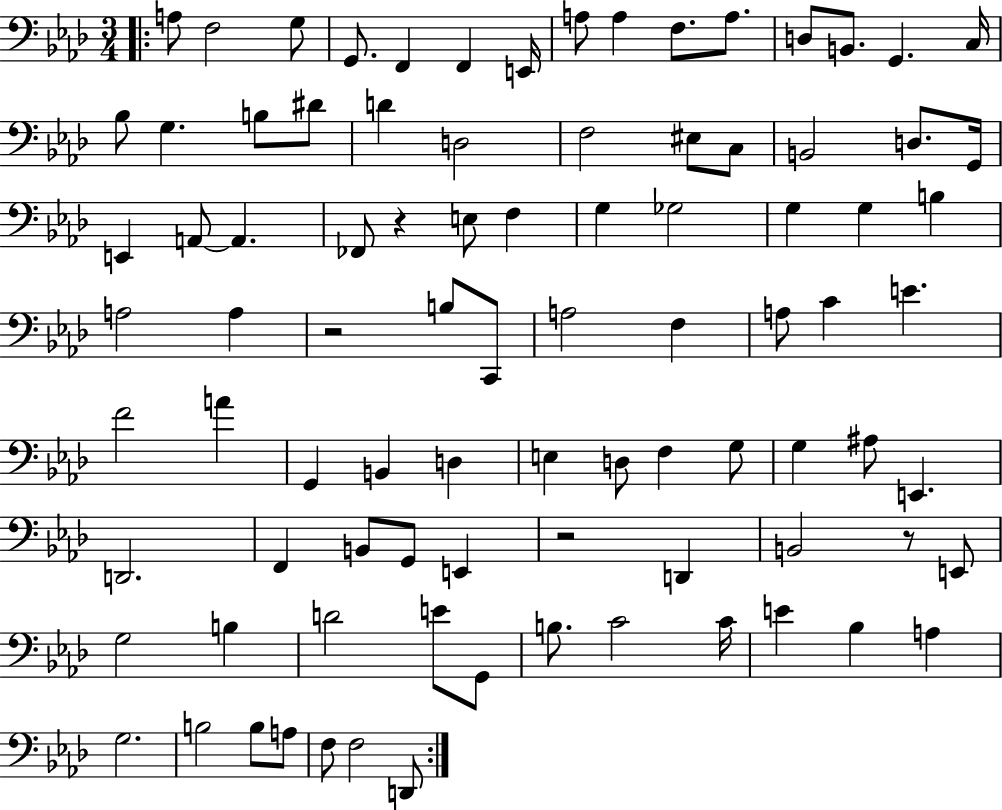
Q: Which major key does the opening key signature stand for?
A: Ab major